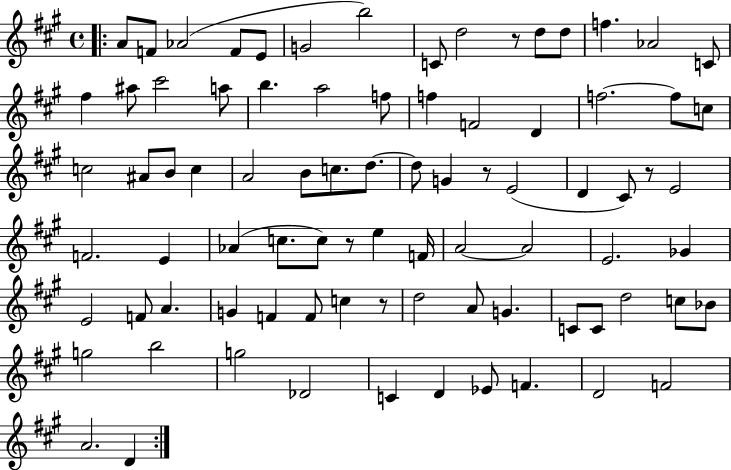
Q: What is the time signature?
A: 4/4